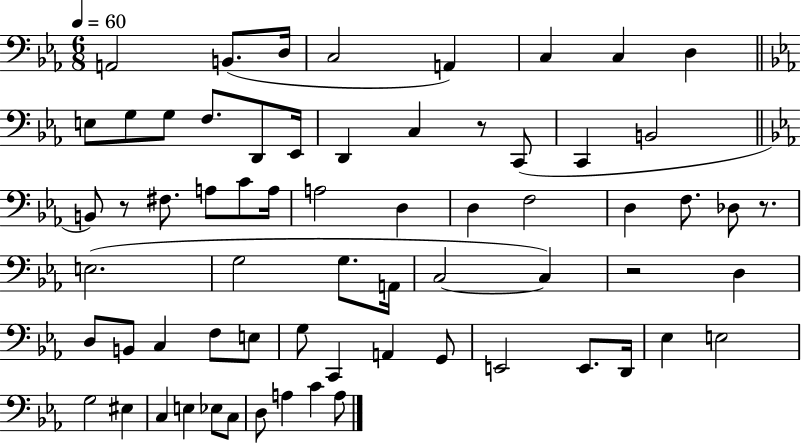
A2/h B2/e. D3/s C3/h A2/q C3/q C3/q D3/q E3/e G3/e G3/e F3/e. D2/e Eb2/s D2/q C3/q R/e C2/e C2/q B2/h B2/e R/e F#3/e. A3/e C4/e A3/s A3/h D3/q D3/q F3/h D3/q F3/e. Db3/e R/e. E3/h. G3/h G3/e. A2/s C3/h C3/q R/h D3/q D3/e B2/e C3/q F3/e E3/e G3/e C2/q A2/q G2/e E2/h E2/e. D2/s Eb3/q E3/h G3/h E#3/q C3/q E3/q Eb3/e C3/e D3/e A3/q C4/q A3/e